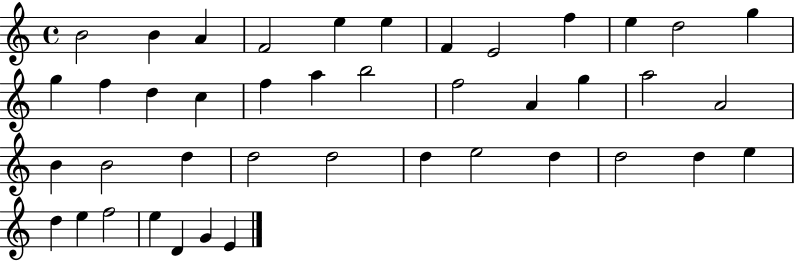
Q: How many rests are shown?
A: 0